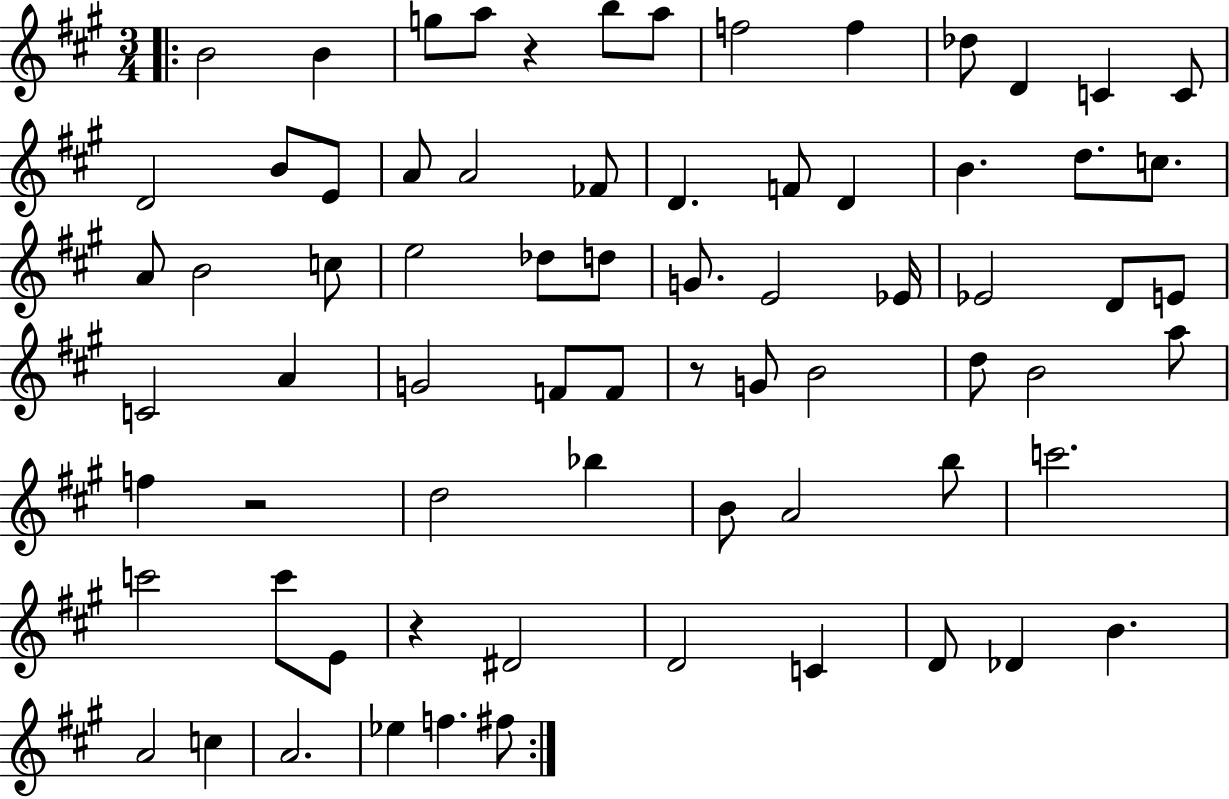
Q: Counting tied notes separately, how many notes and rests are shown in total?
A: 72